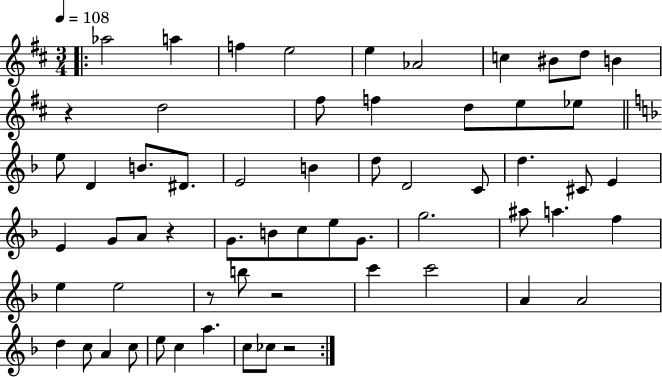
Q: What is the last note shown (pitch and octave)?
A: Cb5